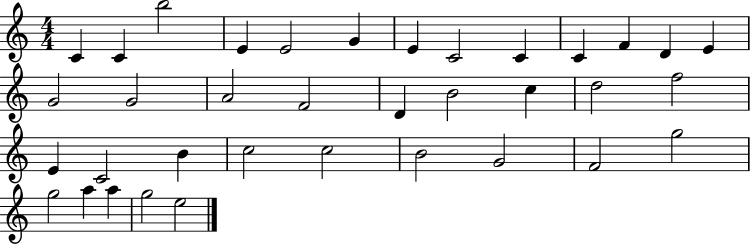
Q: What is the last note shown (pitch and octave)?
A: E5